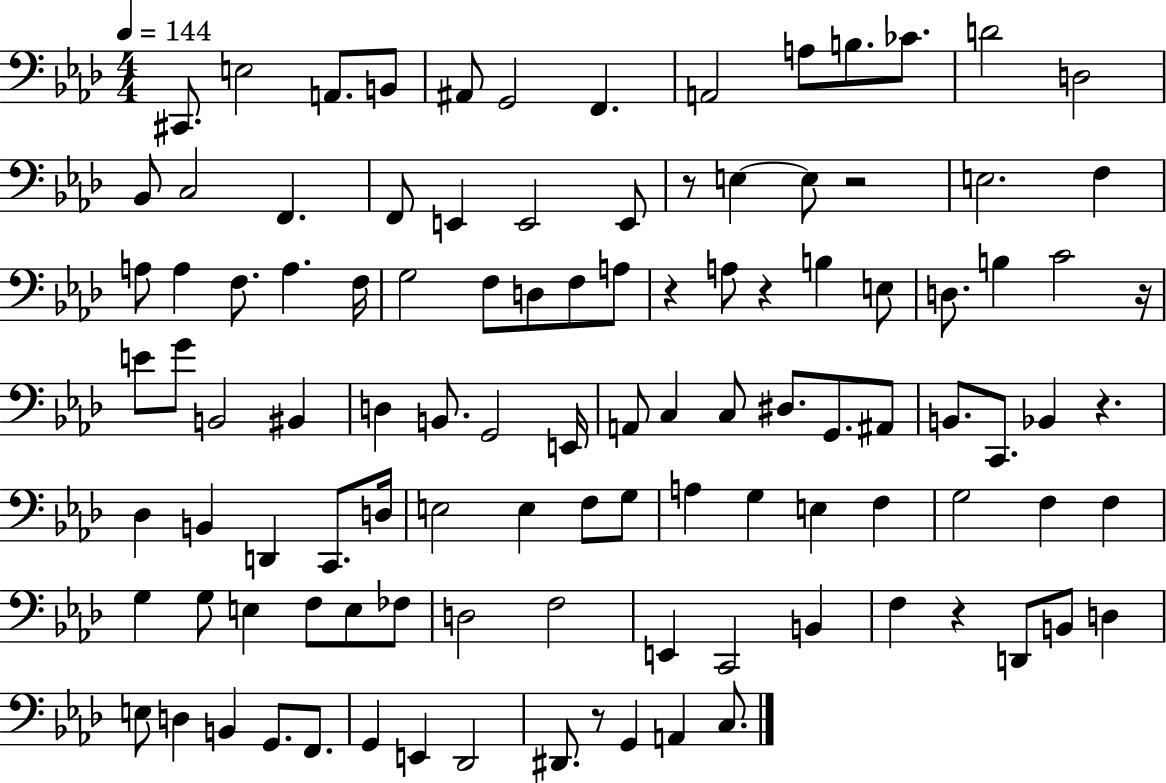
C#2/e. E3/h A2/e. B2/e A#2/e G2/h F2/q. A2/h A3/e B3/e. Cb4/e. D4/h D3/h Bb2/e C3/h F2/q. F2/e E2/q E2/h E2/e R/e E3/q E3/e R/h E3/h. F3/q A3/e A3/q F3/e. A3/q. F3/s G3/h F3/e D3/e F3/e A3/e R/q A3/e R/q B3/q E3/e D3/e. B3/q C4/h R/s E4/e G4/e B2/h B#2/q D3/q B2/e. G2/h E2/s A2/e C3/q C3/e D#3/e. G2/e. A#2/e B2/e. C2/e. Bb2/q R/q. Db3/q B2/q D2/q C2/e. D3/s E3/h E3/q F3/e G3/e A3/q G3/q E3/q F3/q G3/h F3/q F3/q G3/q G3/e E3/q F3/e E3/e Fb3/e D3/h F3/h E2/q C2/h B2/q F3/q R/q D2/e B2/e D3/q E3/e D3/q B2/q G2/e. F2/e. G2/q E2/q Db2/h D#2/e. R/e G2/q A2/q C3/e.